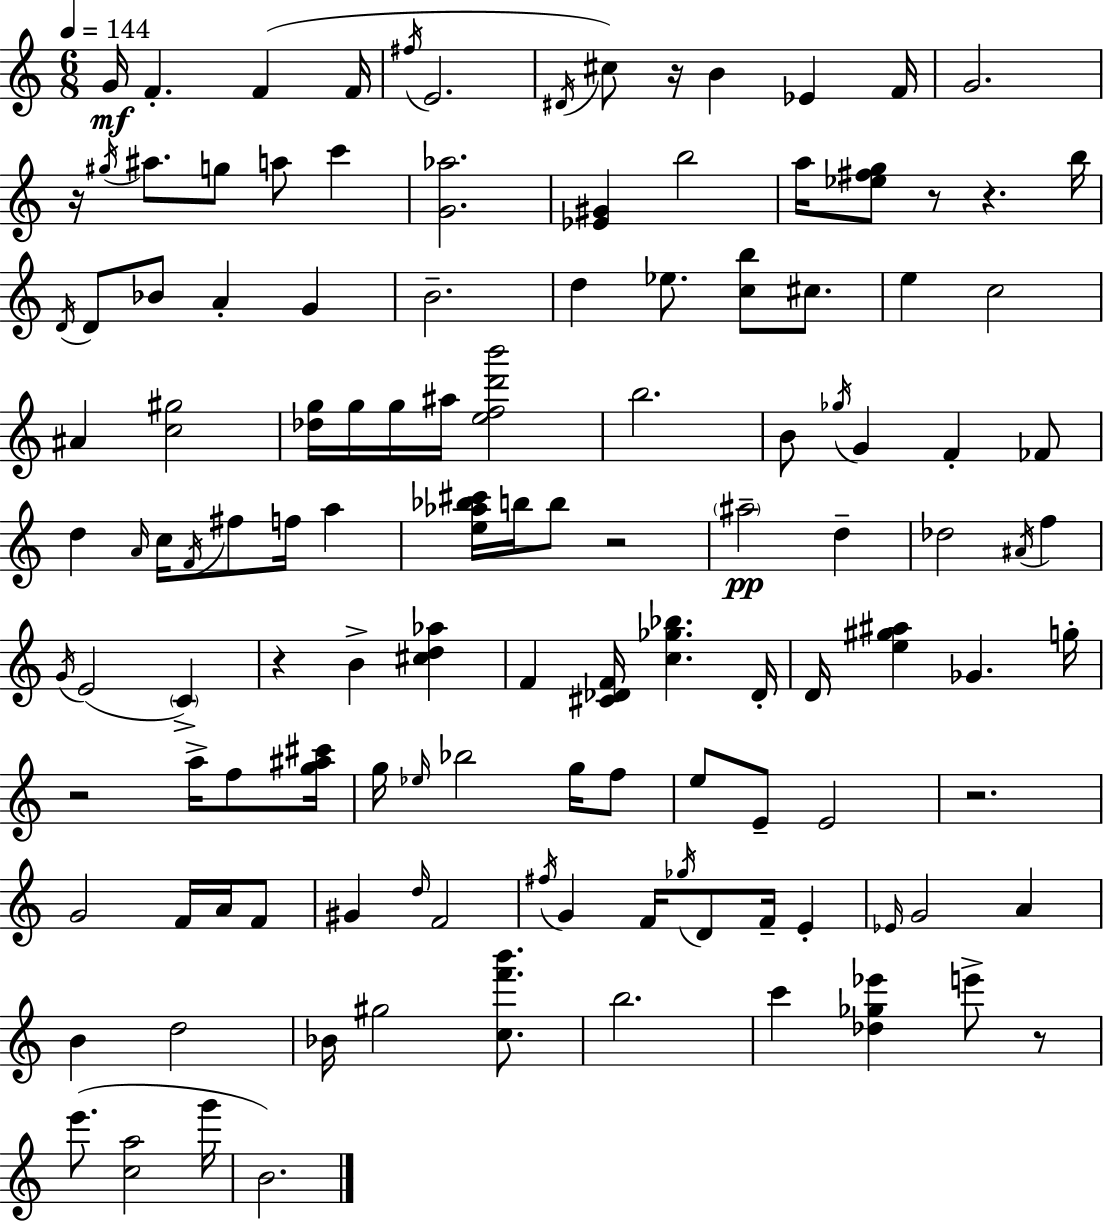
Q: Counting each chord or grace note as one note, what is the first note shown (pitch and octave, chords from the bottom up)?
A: G4